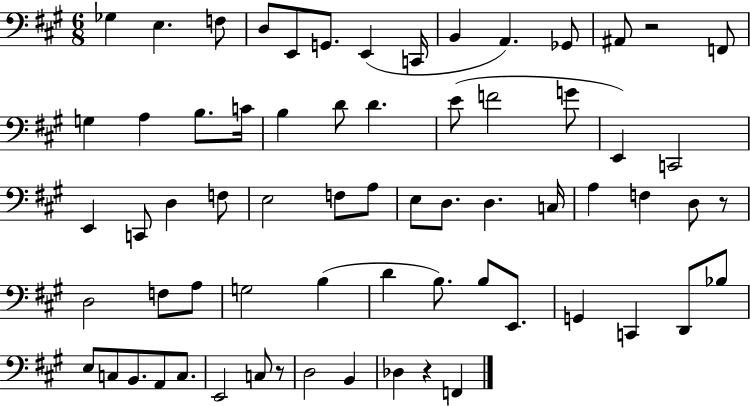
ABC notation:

X:1
T:
M:6/8
L:1/8
K:A clef=bass
_G,2 E,3 =F, | D, E,, =G,,3/2 (E,,2 =C,,/2 | B,,2 A,,3) _G,, | ^A,, z4 =F,, |
=G,2 A,2 B,3/2 =C/2 | B,2 D D3 | (E =F4 =G | E,,2) =C,,4 |
E,,2 =C,, D,2 =F, | E,4 =F, A, | E, D,3/2 D,3 =C,/2 | A,2 =F,2 D, z |
D,4 =F, A, | =G,4 (B,2 | D2 B,3/2) B, E,,3/2 | =G,,2 =C,,2 D,, _B, |
E, =C, B,,3/2 A,, =C,3/2 | E,,4 =C, z | D,4 B,,2 | _D,2 z2 =F,,2 |]